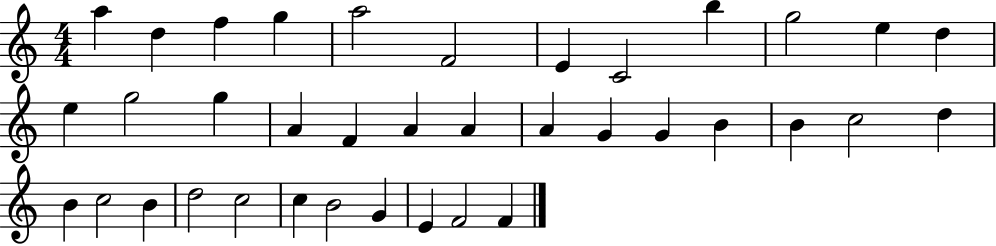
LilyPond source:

{
  \clef treble
  \numericTimeSignature
  \time 4/4
  \key c \major
  a''4 d''4 f''4 g''4 | a''2 f'2 | e'4 c'2 b''4 | g''2 e''4 d''4 | \break e''4 g''2 g''4 | a'4 f'4 a'4 a'4 | a'4 g'4 g'4 b'4 | b'4 c''2 d''4 | \break b'4 c''2 b'4 | d''2 c''2 | c''4 b'2 g'4 | e'4 f'2 f'4 | \break \bar "|."
}